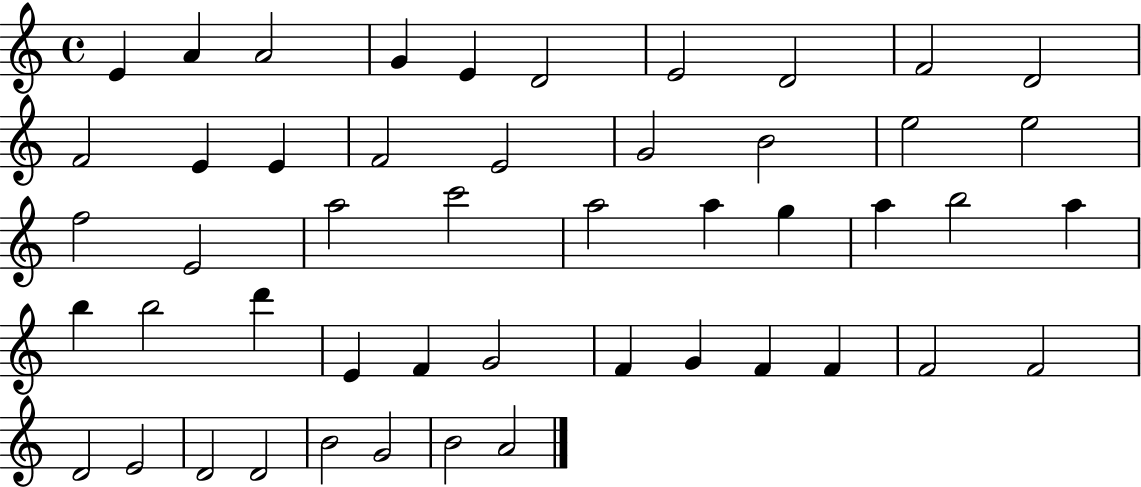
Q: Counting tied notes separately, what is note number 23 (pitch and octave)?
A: C6